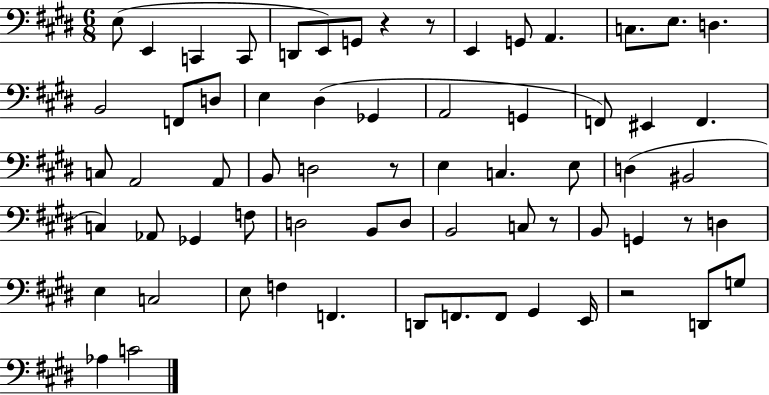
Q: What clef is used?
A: bass